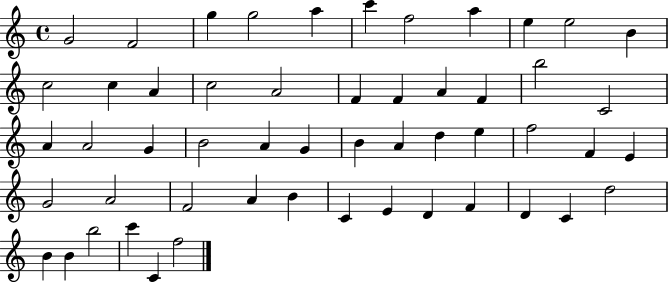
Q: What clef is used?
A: treble